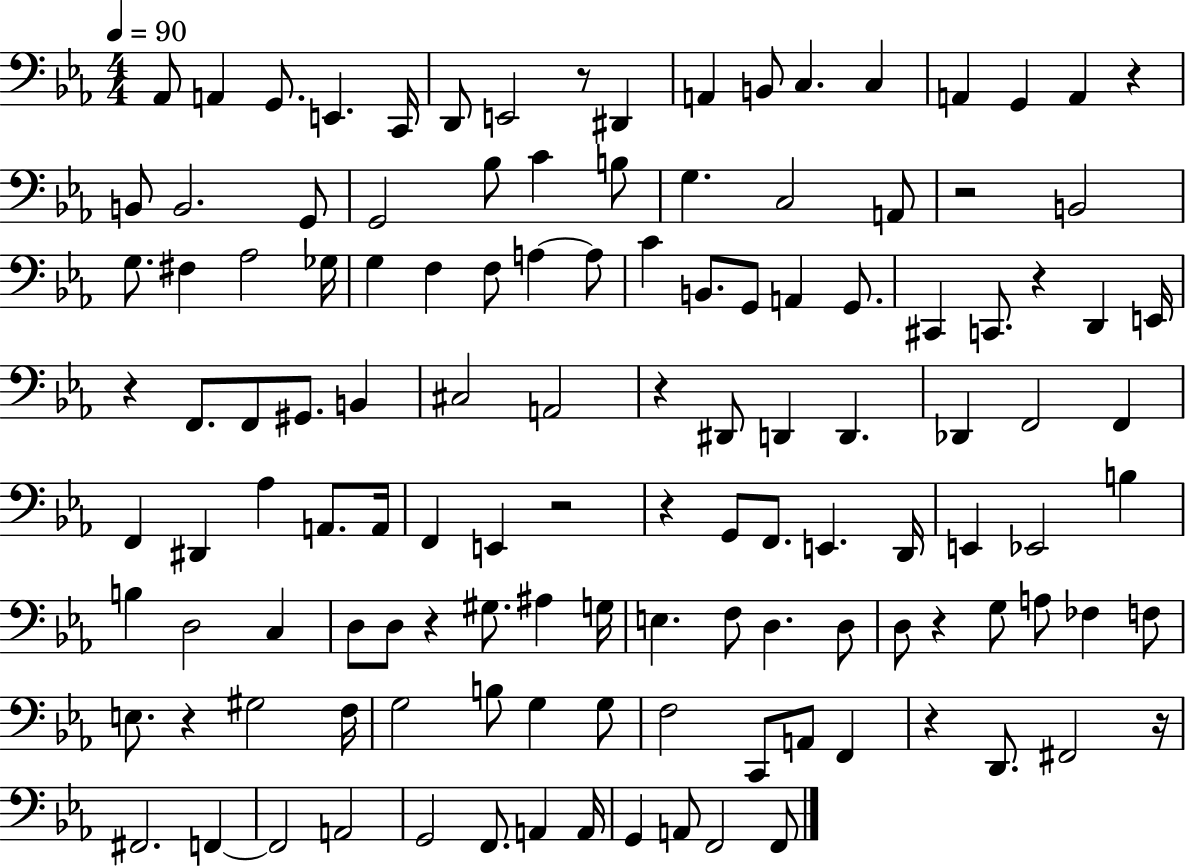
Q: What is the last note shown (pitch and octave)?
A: F2